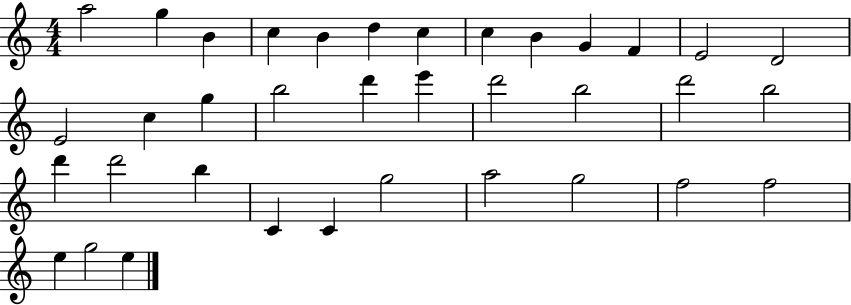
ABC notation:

X:1
T:
M:4/4
L:1/8
K:C
a4 g2 B2 | c2 B2 d2 c2 | c2 B2 G2 F2 | E4 D4 |
E4 c2 g2 | b4 d'2 e'2 | d'4 b4 | d'4 b4 |
d'2 d'4 b2 | C2 C2 g4 | a4 g4 | f4 f4 |
e2 g4 e2 |]